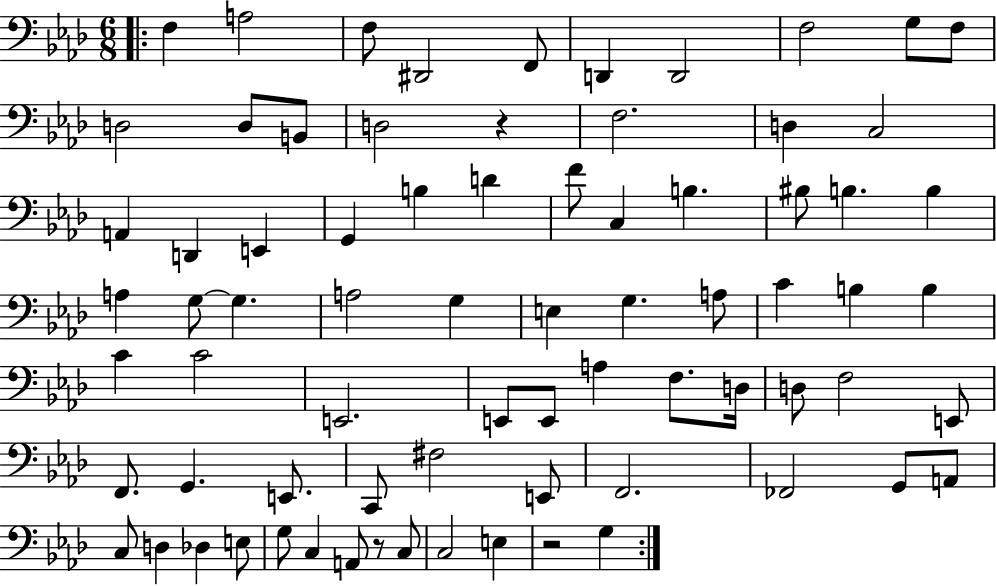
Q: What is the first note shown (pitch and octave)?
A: F3